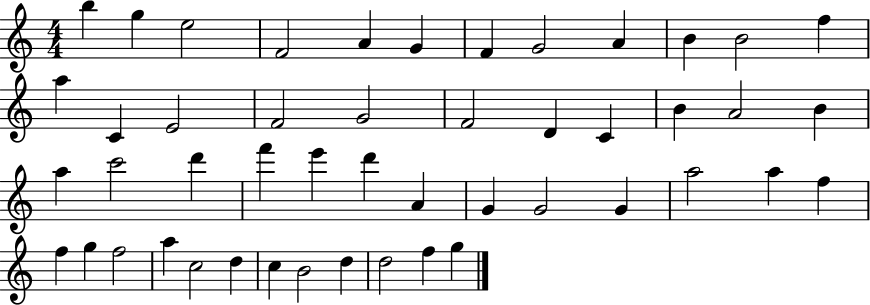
B5/q G5/q E5/h F4/h A4/q G4/q F4/q G4/h A4/q B4/q B4/h F5/q A5/q C4/q E4/h F4/h G4/h F4/h D4/q C4/q B4/q A4/h B4/q A5/q C6/h D6/q F6/q E6/q D6/q A4/q G4/q G4/h G4/q A5/h A5/q F5/q F5/q G5/q F5/h A5/q C5/h D5/q C5/q B4/h D5/q D5/h F5/q G5/q